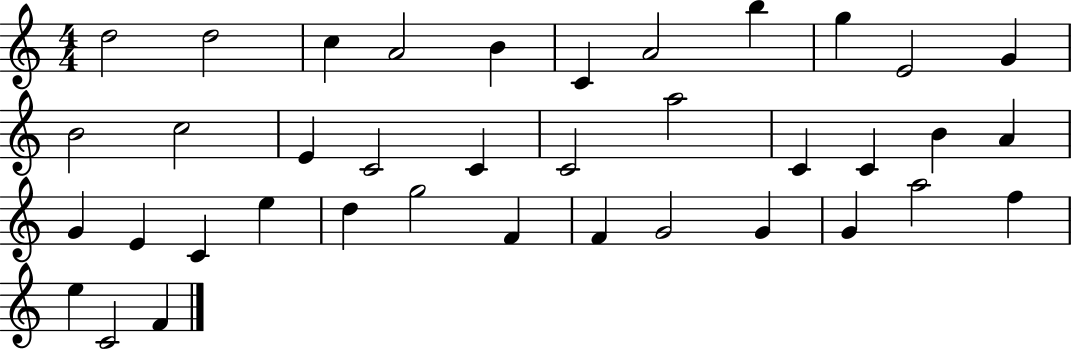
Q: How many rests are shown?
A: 0